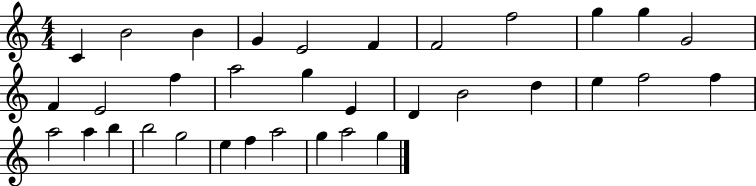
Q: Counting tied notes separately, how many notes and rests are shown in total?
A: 34